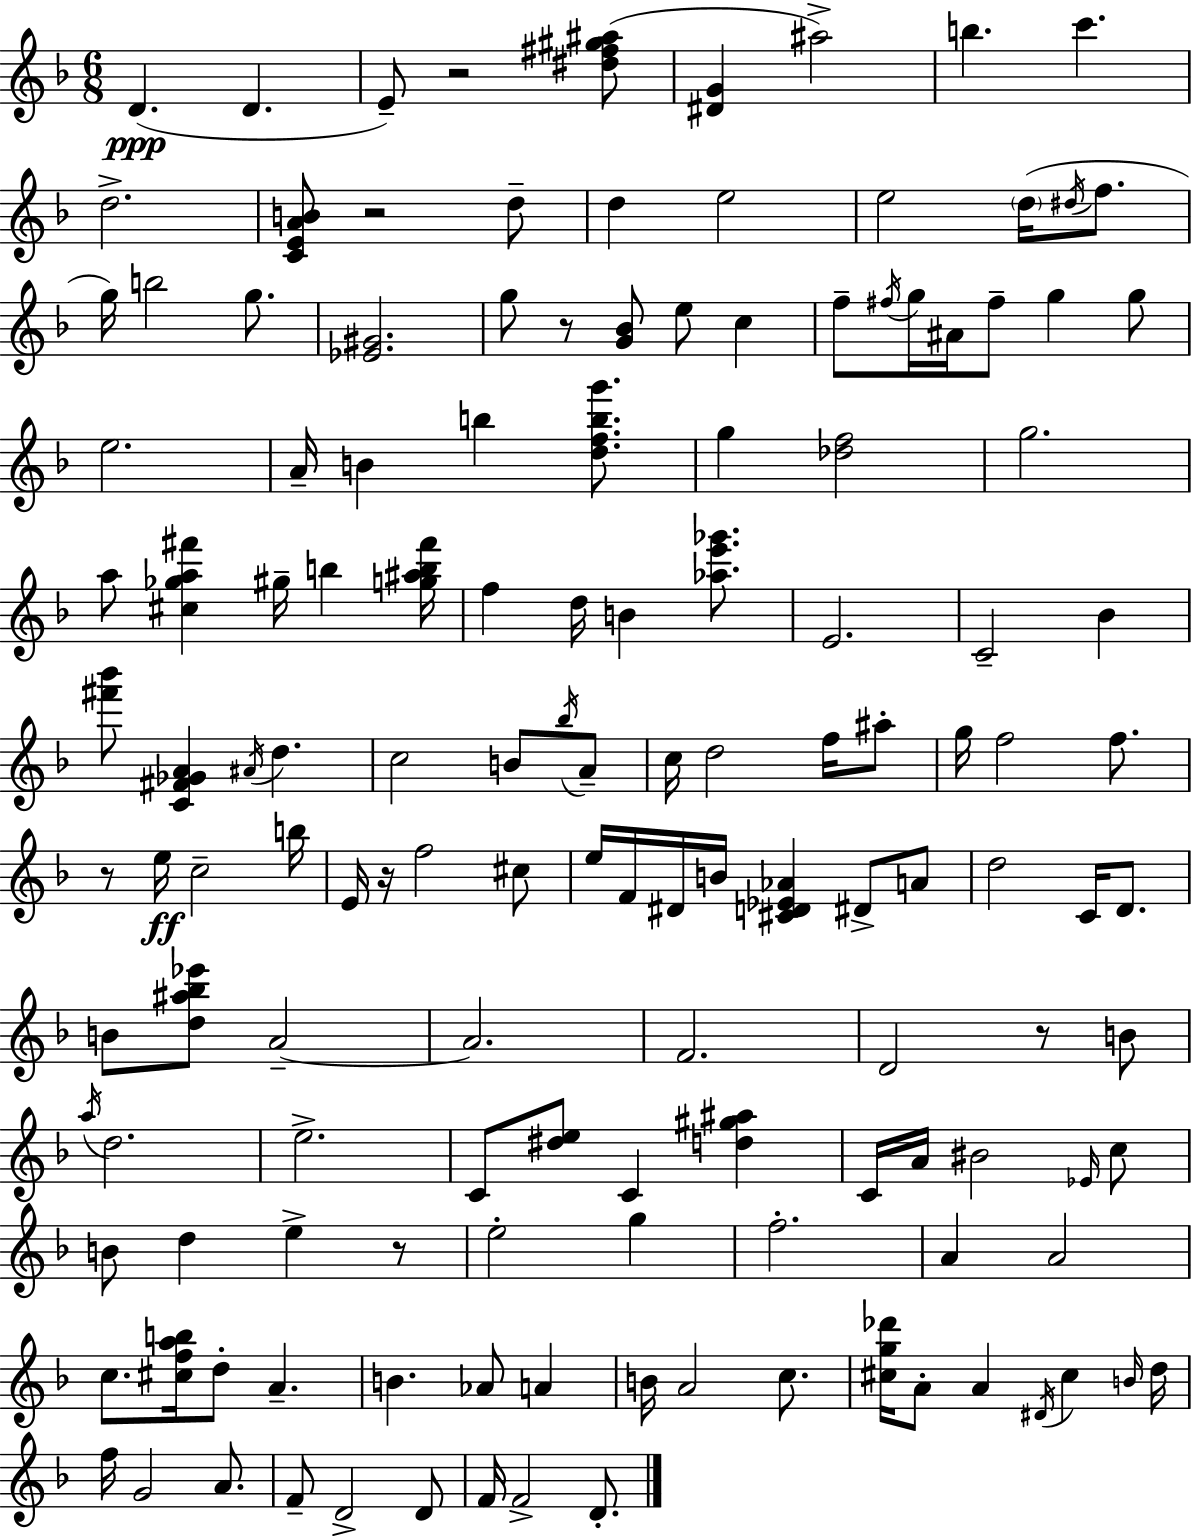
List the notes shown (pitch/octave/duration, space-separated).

D4/q. D4/q. E4/e R/h [D#5,F#5,G#5,A#5]/e [D#4,G4]/q A#5/h B5/q. C6/q. D5/h. [C4,E4,A4,B4]/e R/h D5/e D5/q E5/h E5/h D5/s {D#5/s} F5/e. G5/s B5/h G5/e. [Eb4,G#4]/h. G5/e R/e [G4,Bb4]/e E5/e C5/q F5/e {F#5/s} G5/s A#4/s F#5/e G5/q G5/e E5/h. A4/s B4/q B5/q [D5,F5,B5,G6]/e. G5/q [Db5,F5]/h G5/h. A5/e [C#5,Gb5,A5,F#6]/q G#5/s B5/q [G5,A#5,B5,F#6]/s F5/q D5/s B4/q [Ab5,E6,Gb6]/e. E4/h. C4/h Bb4/q [F#6,Bb6]/e [C4,F#4,Gb4,A4]/q {A#4/s} D5/q. C5/h B4/e {Bb5/s} A4/e C5/s D5/h F5/s A#5/e G5/s F5/h F5/e. R/e E5/s C5/h B5/s E4/s R/s F5/h C#5/e E5/s F4/s D#4/s B4/s [C#4,D4,Eb4,Ab4]/q D#4/e A4/e D5/h C4/s D4/e. B4/e [D5,A#5,Bb5,Eb6]/e A4/h A4/h. F4/h. D4/h R/e B4/e {A5/s} D5/h. E5/h. C4/e [D#5,E5]/e C4/q [D5,G#5,A#5]/q C4/s A4/s B#4/h {Eb4/s} C5/e B4/e D5/q E5/q R/e E5/h G5/q F5/h. A4/q A4/h C5/e. [C#5,F5,A5,B5]/s D5/e A4/q. B4/q. Ab4/e A4/q B4/s A4/h C5/e. [C#5,G5,Db6]/s A4/e A4/q {D#4/s} C#5/q {B4/s} D5/s F5/s G4/h A4/e. F4/e D4/h D4/e F4/s F4/h D4/e.